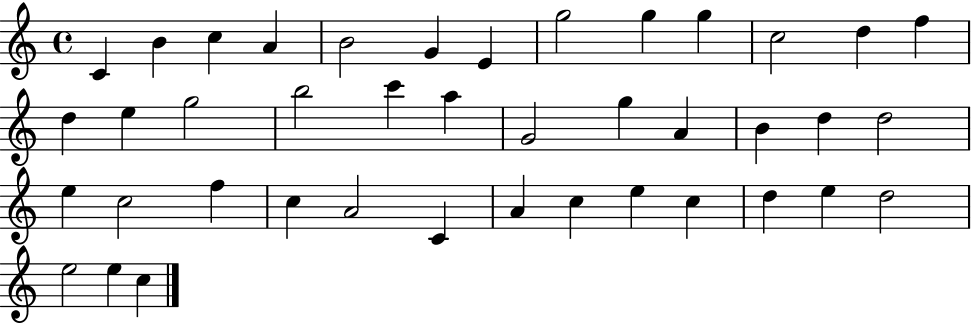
X:1
T:
M:C
L:1/8
K:C
C2 B2 c2 A2 | B4 G2 E2 | g4 g2 g2 | c4 d2 f2 |
d2 e2 g4 | b4 c'2 a2 | G4 g2 A2 | B2 d2 d4 |
e2 c4 f2 | c2 A4 C2 | A2 c2 e2 c2 | d2 e2 d4 |
e4 e2 c2 |]